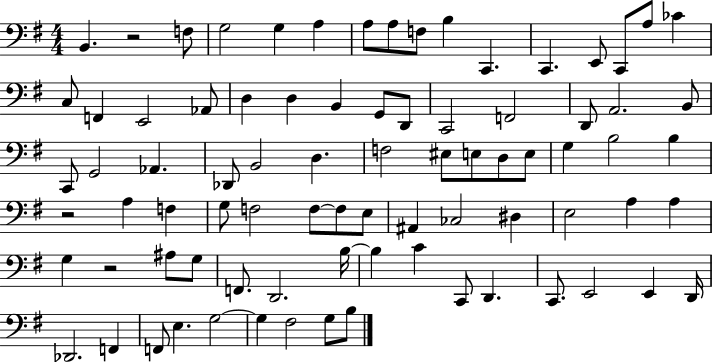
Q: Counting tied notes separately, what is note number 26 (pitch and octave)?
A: F2